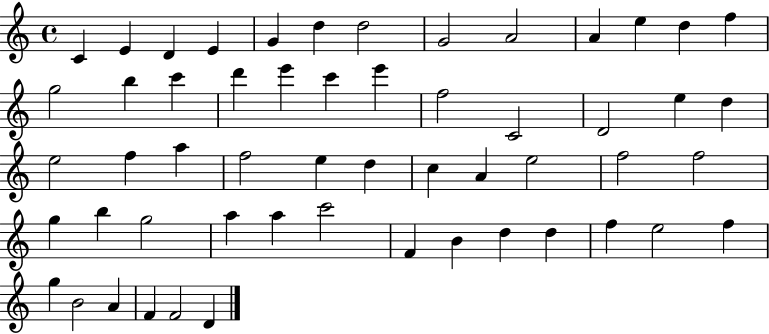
C4/q E4/q D4/q E4/q G4/q D5/q D5/h G4/h A4/h A4/q E5/q D5/q F5/q G5/h B5/q C6/q D6/q E6/q C6/q E6/q F5/h C4/h D4/h E5/q D5/q E5/h F5/q A5/q F5/h E5/q D5/q C5/q A4/q E5/h F5/h F5/h G5/q B5/q G5/h A5/q A5/q C6/h F4/q B4/q D5/q D5/q F5/q E5/h F5/q G5/q B4/h A4/q F4/q F4/h D4/q